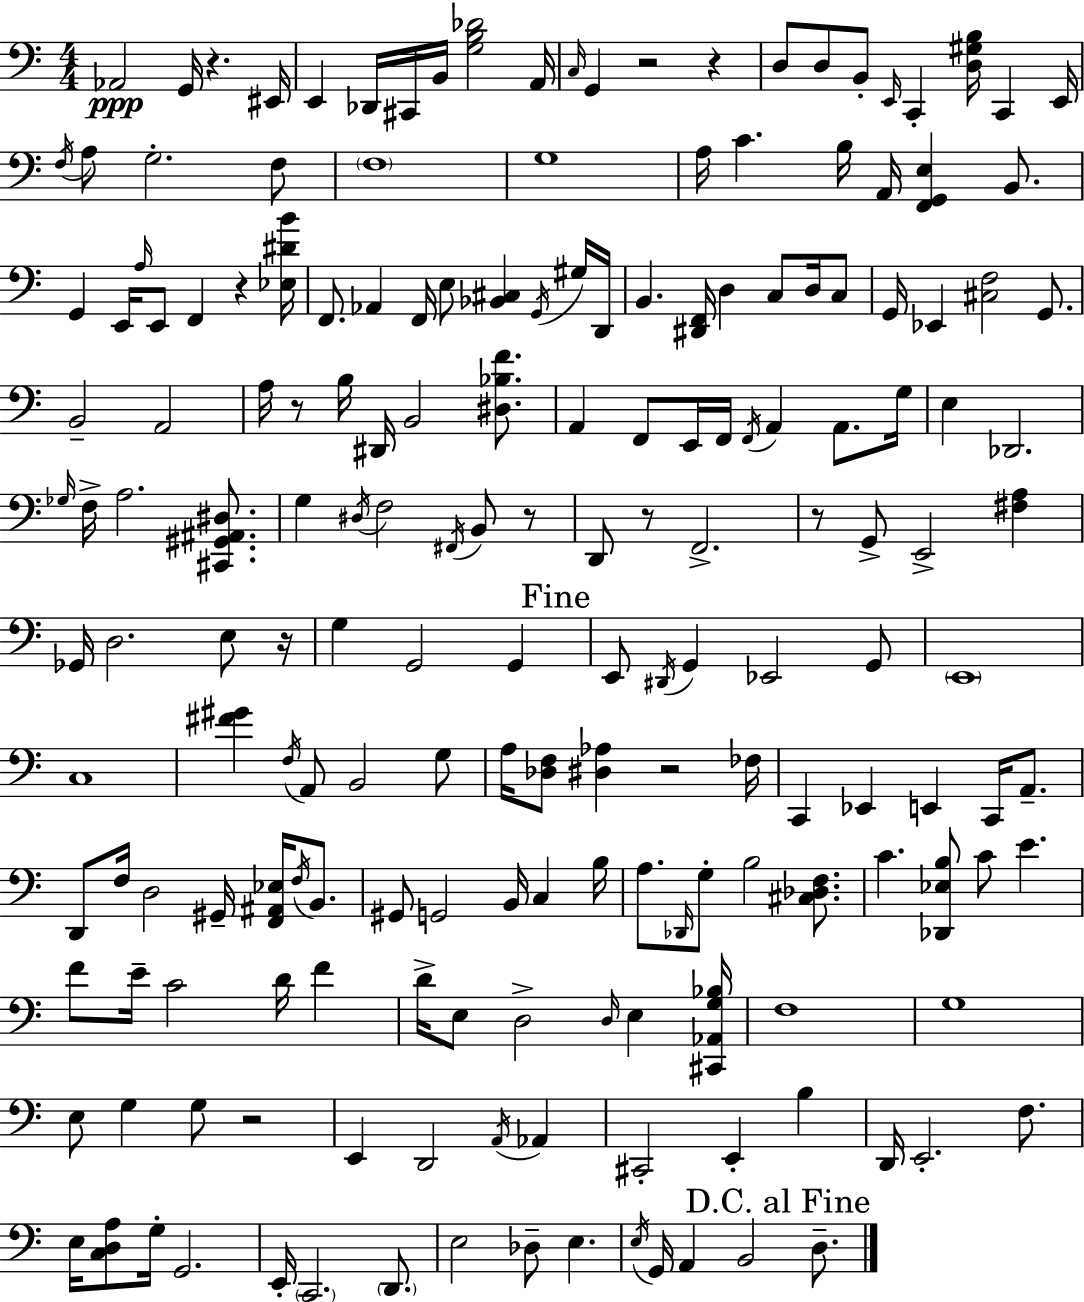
{
  \clef bass
  \numericTimeSignature
  \time 4/4
  \key a \minor
  aes,2\ppp g,16 r4. eis,16 | e,4 des,16 cis,16 b,16 <g b des'>2 a,16 | \grace { c16 } g,4 r2 r4 | d8 d8 b,8-. \grace { e,16 } c,4-. <d gis b>16 c,4 e,16 | \break \acciaccatura { f16 } a8 g2.-. f8 | \parenthesize f1 | g1 | a16 c'4. b16 a,16 <f, g, e>4 b,8. | \break g,4 e,16 \grace { a16 } e,8 f,4 r4 <ees dis' b'>16 | f,8. aes,4 f,16 e8 <bes, cis>4 \acciaccatura { g,16 } gis16 d,16 | b,4. <dis, f,>16 d4 c8 d16 c8 | g,16 ees,4 <cis f>2 g,8. | \break b,2-- a,2 | a16 r8 b16 dis,16 b,2 <dis bes f'>8. | a,4 f,8 e,16 f,16 \acciaccatura { f,16 } a,4 a,8. g16 | e4 des,2. | \break \grace { ges16 } f16-> a2. <cis, gis, ais, dis>8. | g4 \acciaccatura { dis16 } f2 \acciaccatura { fis,16 } b,8 r8 | d,8 r8 f,2.-> | r8 g,8-> e,2-> <fis a>4 | \break ges,16 d2. e8 r16 | g4 g,2 g,4 | \once \override Score.RehearsalMark.break-visibility = #begin-of-line-invisible \once \override Score.RehearsalMark.self-alignment-X = #RIGHT \mark "Fine" e,8 \acciaccatura { dis,16 } g,4 ees,2 g,8 | \parenthesize e,1 | \break c1 | <fis' gis'>4 \acciaccatura { f16 } a,8 b,2 g8 | a16 <des f>8 <dis aes>4 r2 fes16 | c,4 ees,4 e,4 c,16 a,8.-- | \break d,8 f16 d2 gis,16-- <f, ais, ees>16 \acciaccatura { f16 } b,8. | gis,8 g,2 b,16 c4 b16 | a8. \grace { des,16 } g8-. b2 <cis des f>8. | c'4. <des, ees b>8 c'8 e'4. | \break f'8 e'16-- c'2 d'16 f'4 | d'16-> e8 d2-> \grace { d16 } e4 <cis, aes, g bes>16 | f1 | g1 | \break e8 g4 g8 r2 | e,4 d,2 \acciaccatura { a,16 } aes,4 | cis,2-. e,4-. b4 | d,16 e,2.-. f8. | \break e16 <c d a>8 g16-. g,2. | e,16-. \parenthesize c,2. \parenthesize d,8. | e2 des8-- e4. | \acciaccatura { e16 } g,16 a,4 b,2 d8.-- | \break \once \override Score.RehearsalMark.break-visibility = #begin-of-line-invisible \once \override Score.RehearsalMark.self-alignment-X = #RIGHT \mark "D.C. al Fine" \bar "|."
}